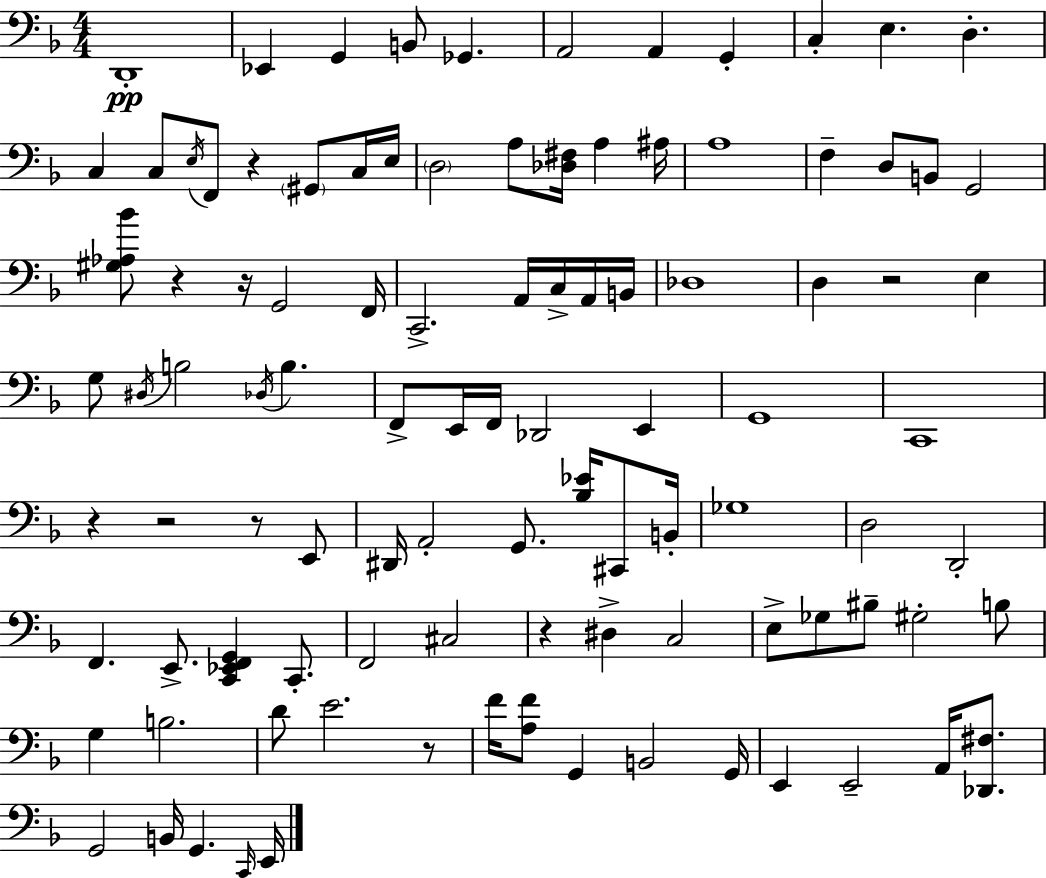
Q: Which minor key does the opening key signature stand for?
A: D minor